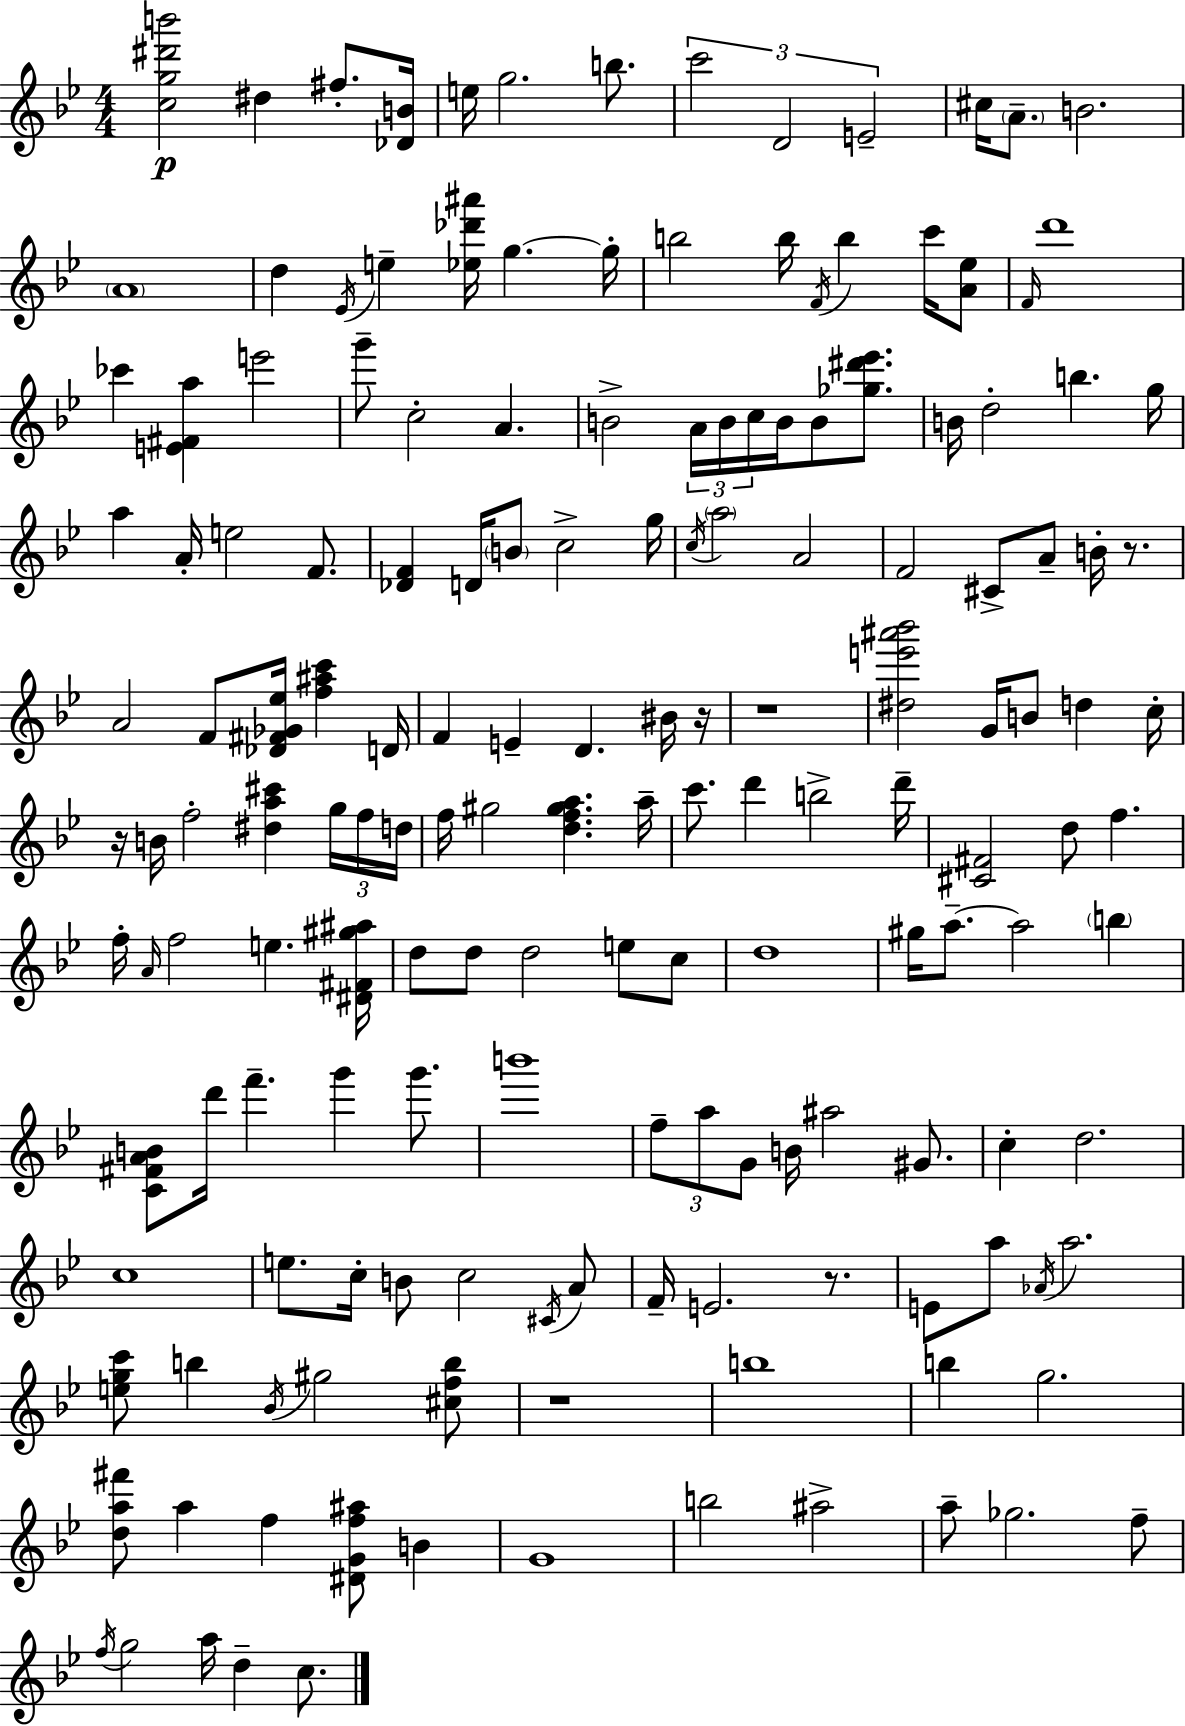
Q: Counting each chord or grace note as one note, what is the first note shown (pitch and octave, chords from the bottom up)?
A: [C5,G5,D#6,B6]